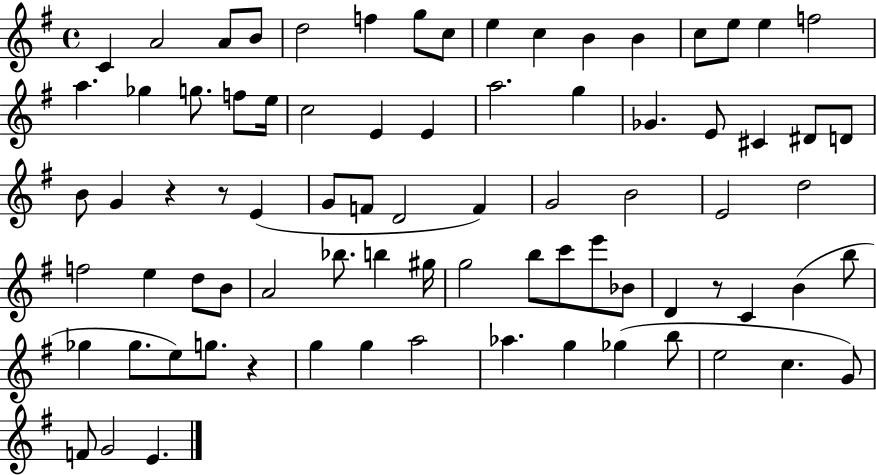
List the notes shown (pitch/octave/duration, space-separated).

C4/q A4/h A4/e B4/e D5/h F5/q G5/e C5/e E5/q C5/q B4/q B4/q C5/e E5/e E5/q F5/h A5/q. Gb5/q G5/e. F5/e E5/s C5/h E4/q E4/q A5/h. G5/q Gb4/q. E4/e C#4/q D#4/e D4/e B4/e G4/q R/q R/e E4/q G4/e F4/e D4/h F4/q G4/h B4/h E4/h D5/h F5/h E5/q D5/e B4/e A4/h Bb5/e. B5/q G#5/s G5/h B5/e C6/e E6/e Bb4/e D4/q R/e C4/q B4/q B5/e Gb5/q Gb5/e. E5/e G5/e. R/q G5/q G5/q A5/h Ab5/q. G5/q Gb5/q B5/e E5/h C5/q. G4/e F4/e G4/h E4/q.